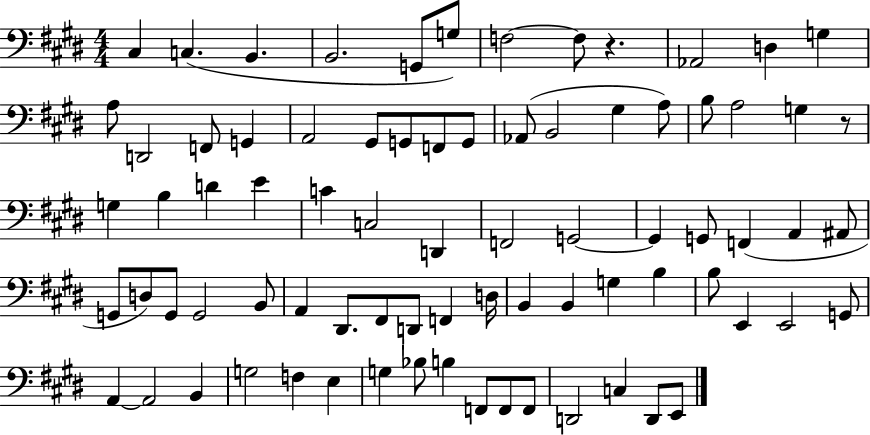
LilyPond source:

{
  \clef bass
  \numericTimeSignature
  \time 4/4
  \key e \major
  cis4 c4.( b,4. | b,2. g,8 g8) | f2~ f8 r4. | aes,2 d4 g4 | \break a8 d,2 f,8 g,4 | a,2 gis,8 g,8 f,8 g,8 | aes,8( b,2 gis4 a8) | b8 a2 g4 r8 | \break g4 b4 d'4 e'4 | c'4 c2 d,4 | f,2 g,2~ | g,4 g,8 f,4( a,4 ais,8 | \break g,8 d8) g,8 g,2 b,8 | a,4 dis,8. fis,8 d,8 f,4 d16 | b,4 b,4 g4 b4 | b8 e,4 e,2 g,8 | \break a,4~ a,2 b,4 | g2 f4 e4 | g4 bes8 b4 f,8 f,8 f,8 | d,2 c4 d,8 e,8 | \break \bar "|."
}